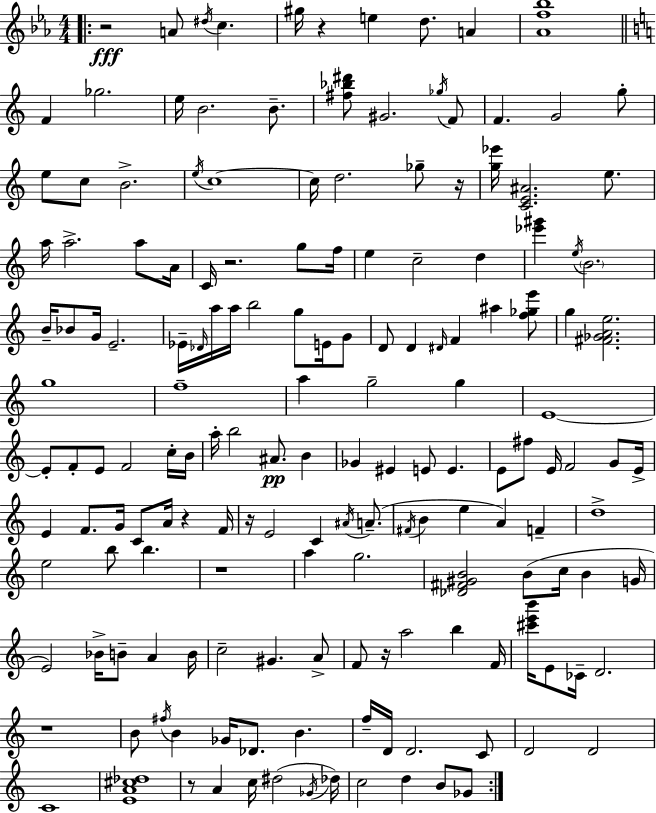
X:1
T:
M:4/4
L:1/8
K:Cm
|: !fff!z4 =A {/^d/2} c3 | ^g/2 z2 =e2 d3/2 =A2 | [Afb]8 ||
K:Am
F2 _g6 | e/2 B6 !tenuto!B3/2 | [^f_b^d'] ^G6 {/_g/2} =F | F3 G4 .g |
e c !accent!B6 | {/e/2} c8- | c/2 d6 !tenuto!_g z/2 | [g_e']/2 [C=E^A]6 =e3/2 |
a/2 !accent!a6 a A/2 | C/2 z6 g f/2 | e2 !tenuto!c4 d2 | [_e'^g']2 {/=e/2} B6 |
!tenuto!B/2 _B G/2 !tenuto!E6 | !tenuto!_E/2 {_D/2} a/2 a/2 b4 g =E/2 G | D D2 {^D/2} F2 ^a2 [f_ge'] | g2 [^F_GAe]6 |
g8 | !tenuto!f8 | a2 !tenuto!g4 g2 | E8- |
.E .F E F4 .c/2 B/2 | .a/2 b4 !pp!^A3/2 B2 | _G2 ^E2 =E =E3 | E ^f E/2 =F4 G !accent!E/2 |
E2 F3/2 G/2 C A/2 z2 F/2 | z/2 E4 C2 {/^A/2} (!tenuto!=A3/2 | {/^F/2} B2 e2 A2) !tenuto!=F2 | !accent!d8 |
e4 b b3 | z8 | a2 g6 | [_D^F^GB]4 (B c/2 B2 =G/2 |
E4) !accent!_B/2 !tenuto!=B A2 =B/2 | !tenuto!c4 ^G3 !accent!A | F z/2 a4 b2 F/2 | [^c'e'b']/2 E !tenuto!_C/2 D6 |
z8 | B {/^f/2} B2 _G/2 _D3/2 B3 | !tenuto!f/2 D/2 D6 C | D4 D4 |
C8 | [EA^c_d]8 | z A2 c/2 (^d4 {/_G/2} _d/2) | c4 d2 B _G :|